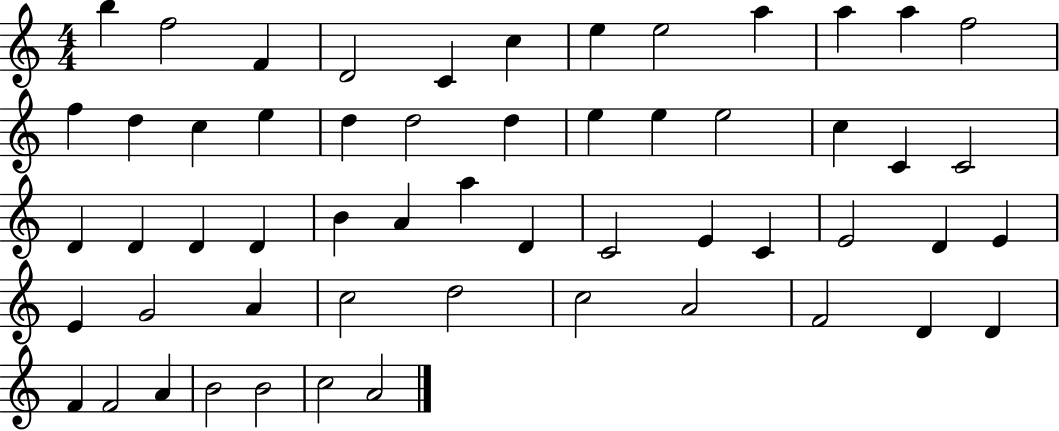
B5/q F5/h F4/q D4/h C4/q C5/q E5/q E5/h A5/q A5/q A5/q F5/h F5/q D5/q C5/q E5/q D5/q D5/h D5/q E5/q E5/q E5/h C5/q C4/q C4/h D4/q D4/q D4/q D4/q B4/q A4/q A5/q D4/q C4/h E4/q C4/q E4/h D4/q E4/q E4/q G4/h A4/q C5/h D5/h C5/h A4/h F4/h D4/q D4/q F4/q F4/h A4/q B4/h B4/h C5/h A4/h